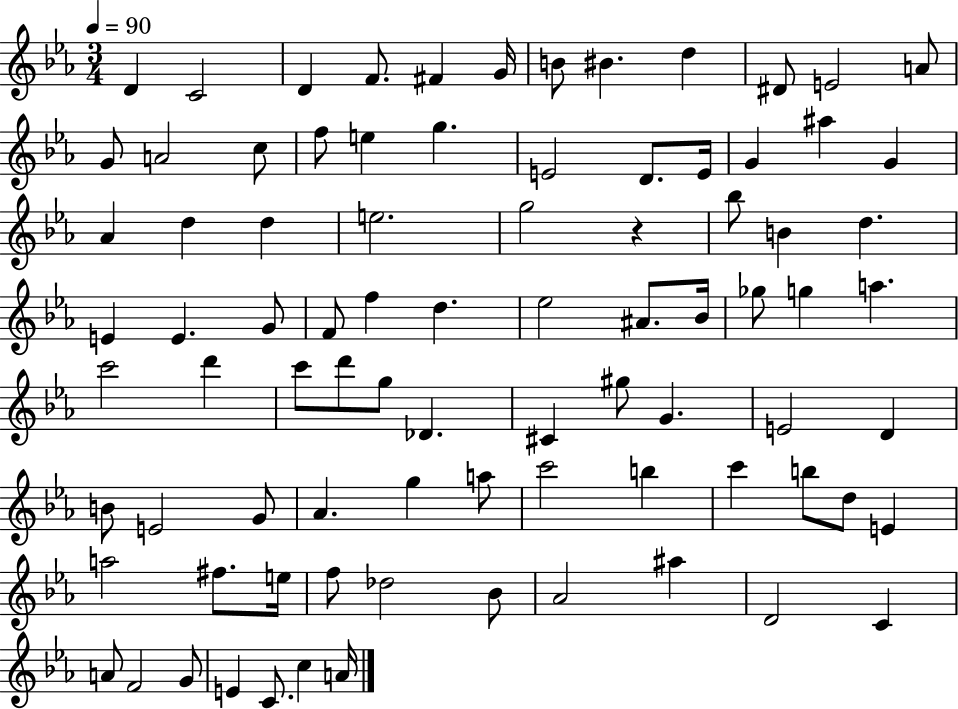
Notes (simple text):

D4/q C4/h D4/q F4/e. F#4/q G4/s B4/e B#4/q. D5/q D#4/e E4/h A4/e G4/e A4/h C5/e F5/e E5/q G5/q. E4/h D4/e. E4/s G4/q A#5/q G4/q Ab4/q D5/q D5/q E5/h. G5/h R/q Bb5/e B4/q D5/q. E4/q E4/q. G4/e F4/e F5/q D5/q. Eb5/h A#4/e. Bb4/s Gb5/e G5/q A5/q. C6/h D6/q C6/e D6/e G5/e Db4/q. C#4/q G#5/e G4/q. E4/h D4/q B4/e E4/h G4/e Ab4/q. G5/q A5/e C6/h B5/q C6/q B5/e D5/e E4/q A5/h F#5/e. E5/s F5/e Db5/h Bb4/e Ab4/h A#5/q D4/h C4/q A4/e F4/h G4/e E4/q C4/e. C5/q A4/s